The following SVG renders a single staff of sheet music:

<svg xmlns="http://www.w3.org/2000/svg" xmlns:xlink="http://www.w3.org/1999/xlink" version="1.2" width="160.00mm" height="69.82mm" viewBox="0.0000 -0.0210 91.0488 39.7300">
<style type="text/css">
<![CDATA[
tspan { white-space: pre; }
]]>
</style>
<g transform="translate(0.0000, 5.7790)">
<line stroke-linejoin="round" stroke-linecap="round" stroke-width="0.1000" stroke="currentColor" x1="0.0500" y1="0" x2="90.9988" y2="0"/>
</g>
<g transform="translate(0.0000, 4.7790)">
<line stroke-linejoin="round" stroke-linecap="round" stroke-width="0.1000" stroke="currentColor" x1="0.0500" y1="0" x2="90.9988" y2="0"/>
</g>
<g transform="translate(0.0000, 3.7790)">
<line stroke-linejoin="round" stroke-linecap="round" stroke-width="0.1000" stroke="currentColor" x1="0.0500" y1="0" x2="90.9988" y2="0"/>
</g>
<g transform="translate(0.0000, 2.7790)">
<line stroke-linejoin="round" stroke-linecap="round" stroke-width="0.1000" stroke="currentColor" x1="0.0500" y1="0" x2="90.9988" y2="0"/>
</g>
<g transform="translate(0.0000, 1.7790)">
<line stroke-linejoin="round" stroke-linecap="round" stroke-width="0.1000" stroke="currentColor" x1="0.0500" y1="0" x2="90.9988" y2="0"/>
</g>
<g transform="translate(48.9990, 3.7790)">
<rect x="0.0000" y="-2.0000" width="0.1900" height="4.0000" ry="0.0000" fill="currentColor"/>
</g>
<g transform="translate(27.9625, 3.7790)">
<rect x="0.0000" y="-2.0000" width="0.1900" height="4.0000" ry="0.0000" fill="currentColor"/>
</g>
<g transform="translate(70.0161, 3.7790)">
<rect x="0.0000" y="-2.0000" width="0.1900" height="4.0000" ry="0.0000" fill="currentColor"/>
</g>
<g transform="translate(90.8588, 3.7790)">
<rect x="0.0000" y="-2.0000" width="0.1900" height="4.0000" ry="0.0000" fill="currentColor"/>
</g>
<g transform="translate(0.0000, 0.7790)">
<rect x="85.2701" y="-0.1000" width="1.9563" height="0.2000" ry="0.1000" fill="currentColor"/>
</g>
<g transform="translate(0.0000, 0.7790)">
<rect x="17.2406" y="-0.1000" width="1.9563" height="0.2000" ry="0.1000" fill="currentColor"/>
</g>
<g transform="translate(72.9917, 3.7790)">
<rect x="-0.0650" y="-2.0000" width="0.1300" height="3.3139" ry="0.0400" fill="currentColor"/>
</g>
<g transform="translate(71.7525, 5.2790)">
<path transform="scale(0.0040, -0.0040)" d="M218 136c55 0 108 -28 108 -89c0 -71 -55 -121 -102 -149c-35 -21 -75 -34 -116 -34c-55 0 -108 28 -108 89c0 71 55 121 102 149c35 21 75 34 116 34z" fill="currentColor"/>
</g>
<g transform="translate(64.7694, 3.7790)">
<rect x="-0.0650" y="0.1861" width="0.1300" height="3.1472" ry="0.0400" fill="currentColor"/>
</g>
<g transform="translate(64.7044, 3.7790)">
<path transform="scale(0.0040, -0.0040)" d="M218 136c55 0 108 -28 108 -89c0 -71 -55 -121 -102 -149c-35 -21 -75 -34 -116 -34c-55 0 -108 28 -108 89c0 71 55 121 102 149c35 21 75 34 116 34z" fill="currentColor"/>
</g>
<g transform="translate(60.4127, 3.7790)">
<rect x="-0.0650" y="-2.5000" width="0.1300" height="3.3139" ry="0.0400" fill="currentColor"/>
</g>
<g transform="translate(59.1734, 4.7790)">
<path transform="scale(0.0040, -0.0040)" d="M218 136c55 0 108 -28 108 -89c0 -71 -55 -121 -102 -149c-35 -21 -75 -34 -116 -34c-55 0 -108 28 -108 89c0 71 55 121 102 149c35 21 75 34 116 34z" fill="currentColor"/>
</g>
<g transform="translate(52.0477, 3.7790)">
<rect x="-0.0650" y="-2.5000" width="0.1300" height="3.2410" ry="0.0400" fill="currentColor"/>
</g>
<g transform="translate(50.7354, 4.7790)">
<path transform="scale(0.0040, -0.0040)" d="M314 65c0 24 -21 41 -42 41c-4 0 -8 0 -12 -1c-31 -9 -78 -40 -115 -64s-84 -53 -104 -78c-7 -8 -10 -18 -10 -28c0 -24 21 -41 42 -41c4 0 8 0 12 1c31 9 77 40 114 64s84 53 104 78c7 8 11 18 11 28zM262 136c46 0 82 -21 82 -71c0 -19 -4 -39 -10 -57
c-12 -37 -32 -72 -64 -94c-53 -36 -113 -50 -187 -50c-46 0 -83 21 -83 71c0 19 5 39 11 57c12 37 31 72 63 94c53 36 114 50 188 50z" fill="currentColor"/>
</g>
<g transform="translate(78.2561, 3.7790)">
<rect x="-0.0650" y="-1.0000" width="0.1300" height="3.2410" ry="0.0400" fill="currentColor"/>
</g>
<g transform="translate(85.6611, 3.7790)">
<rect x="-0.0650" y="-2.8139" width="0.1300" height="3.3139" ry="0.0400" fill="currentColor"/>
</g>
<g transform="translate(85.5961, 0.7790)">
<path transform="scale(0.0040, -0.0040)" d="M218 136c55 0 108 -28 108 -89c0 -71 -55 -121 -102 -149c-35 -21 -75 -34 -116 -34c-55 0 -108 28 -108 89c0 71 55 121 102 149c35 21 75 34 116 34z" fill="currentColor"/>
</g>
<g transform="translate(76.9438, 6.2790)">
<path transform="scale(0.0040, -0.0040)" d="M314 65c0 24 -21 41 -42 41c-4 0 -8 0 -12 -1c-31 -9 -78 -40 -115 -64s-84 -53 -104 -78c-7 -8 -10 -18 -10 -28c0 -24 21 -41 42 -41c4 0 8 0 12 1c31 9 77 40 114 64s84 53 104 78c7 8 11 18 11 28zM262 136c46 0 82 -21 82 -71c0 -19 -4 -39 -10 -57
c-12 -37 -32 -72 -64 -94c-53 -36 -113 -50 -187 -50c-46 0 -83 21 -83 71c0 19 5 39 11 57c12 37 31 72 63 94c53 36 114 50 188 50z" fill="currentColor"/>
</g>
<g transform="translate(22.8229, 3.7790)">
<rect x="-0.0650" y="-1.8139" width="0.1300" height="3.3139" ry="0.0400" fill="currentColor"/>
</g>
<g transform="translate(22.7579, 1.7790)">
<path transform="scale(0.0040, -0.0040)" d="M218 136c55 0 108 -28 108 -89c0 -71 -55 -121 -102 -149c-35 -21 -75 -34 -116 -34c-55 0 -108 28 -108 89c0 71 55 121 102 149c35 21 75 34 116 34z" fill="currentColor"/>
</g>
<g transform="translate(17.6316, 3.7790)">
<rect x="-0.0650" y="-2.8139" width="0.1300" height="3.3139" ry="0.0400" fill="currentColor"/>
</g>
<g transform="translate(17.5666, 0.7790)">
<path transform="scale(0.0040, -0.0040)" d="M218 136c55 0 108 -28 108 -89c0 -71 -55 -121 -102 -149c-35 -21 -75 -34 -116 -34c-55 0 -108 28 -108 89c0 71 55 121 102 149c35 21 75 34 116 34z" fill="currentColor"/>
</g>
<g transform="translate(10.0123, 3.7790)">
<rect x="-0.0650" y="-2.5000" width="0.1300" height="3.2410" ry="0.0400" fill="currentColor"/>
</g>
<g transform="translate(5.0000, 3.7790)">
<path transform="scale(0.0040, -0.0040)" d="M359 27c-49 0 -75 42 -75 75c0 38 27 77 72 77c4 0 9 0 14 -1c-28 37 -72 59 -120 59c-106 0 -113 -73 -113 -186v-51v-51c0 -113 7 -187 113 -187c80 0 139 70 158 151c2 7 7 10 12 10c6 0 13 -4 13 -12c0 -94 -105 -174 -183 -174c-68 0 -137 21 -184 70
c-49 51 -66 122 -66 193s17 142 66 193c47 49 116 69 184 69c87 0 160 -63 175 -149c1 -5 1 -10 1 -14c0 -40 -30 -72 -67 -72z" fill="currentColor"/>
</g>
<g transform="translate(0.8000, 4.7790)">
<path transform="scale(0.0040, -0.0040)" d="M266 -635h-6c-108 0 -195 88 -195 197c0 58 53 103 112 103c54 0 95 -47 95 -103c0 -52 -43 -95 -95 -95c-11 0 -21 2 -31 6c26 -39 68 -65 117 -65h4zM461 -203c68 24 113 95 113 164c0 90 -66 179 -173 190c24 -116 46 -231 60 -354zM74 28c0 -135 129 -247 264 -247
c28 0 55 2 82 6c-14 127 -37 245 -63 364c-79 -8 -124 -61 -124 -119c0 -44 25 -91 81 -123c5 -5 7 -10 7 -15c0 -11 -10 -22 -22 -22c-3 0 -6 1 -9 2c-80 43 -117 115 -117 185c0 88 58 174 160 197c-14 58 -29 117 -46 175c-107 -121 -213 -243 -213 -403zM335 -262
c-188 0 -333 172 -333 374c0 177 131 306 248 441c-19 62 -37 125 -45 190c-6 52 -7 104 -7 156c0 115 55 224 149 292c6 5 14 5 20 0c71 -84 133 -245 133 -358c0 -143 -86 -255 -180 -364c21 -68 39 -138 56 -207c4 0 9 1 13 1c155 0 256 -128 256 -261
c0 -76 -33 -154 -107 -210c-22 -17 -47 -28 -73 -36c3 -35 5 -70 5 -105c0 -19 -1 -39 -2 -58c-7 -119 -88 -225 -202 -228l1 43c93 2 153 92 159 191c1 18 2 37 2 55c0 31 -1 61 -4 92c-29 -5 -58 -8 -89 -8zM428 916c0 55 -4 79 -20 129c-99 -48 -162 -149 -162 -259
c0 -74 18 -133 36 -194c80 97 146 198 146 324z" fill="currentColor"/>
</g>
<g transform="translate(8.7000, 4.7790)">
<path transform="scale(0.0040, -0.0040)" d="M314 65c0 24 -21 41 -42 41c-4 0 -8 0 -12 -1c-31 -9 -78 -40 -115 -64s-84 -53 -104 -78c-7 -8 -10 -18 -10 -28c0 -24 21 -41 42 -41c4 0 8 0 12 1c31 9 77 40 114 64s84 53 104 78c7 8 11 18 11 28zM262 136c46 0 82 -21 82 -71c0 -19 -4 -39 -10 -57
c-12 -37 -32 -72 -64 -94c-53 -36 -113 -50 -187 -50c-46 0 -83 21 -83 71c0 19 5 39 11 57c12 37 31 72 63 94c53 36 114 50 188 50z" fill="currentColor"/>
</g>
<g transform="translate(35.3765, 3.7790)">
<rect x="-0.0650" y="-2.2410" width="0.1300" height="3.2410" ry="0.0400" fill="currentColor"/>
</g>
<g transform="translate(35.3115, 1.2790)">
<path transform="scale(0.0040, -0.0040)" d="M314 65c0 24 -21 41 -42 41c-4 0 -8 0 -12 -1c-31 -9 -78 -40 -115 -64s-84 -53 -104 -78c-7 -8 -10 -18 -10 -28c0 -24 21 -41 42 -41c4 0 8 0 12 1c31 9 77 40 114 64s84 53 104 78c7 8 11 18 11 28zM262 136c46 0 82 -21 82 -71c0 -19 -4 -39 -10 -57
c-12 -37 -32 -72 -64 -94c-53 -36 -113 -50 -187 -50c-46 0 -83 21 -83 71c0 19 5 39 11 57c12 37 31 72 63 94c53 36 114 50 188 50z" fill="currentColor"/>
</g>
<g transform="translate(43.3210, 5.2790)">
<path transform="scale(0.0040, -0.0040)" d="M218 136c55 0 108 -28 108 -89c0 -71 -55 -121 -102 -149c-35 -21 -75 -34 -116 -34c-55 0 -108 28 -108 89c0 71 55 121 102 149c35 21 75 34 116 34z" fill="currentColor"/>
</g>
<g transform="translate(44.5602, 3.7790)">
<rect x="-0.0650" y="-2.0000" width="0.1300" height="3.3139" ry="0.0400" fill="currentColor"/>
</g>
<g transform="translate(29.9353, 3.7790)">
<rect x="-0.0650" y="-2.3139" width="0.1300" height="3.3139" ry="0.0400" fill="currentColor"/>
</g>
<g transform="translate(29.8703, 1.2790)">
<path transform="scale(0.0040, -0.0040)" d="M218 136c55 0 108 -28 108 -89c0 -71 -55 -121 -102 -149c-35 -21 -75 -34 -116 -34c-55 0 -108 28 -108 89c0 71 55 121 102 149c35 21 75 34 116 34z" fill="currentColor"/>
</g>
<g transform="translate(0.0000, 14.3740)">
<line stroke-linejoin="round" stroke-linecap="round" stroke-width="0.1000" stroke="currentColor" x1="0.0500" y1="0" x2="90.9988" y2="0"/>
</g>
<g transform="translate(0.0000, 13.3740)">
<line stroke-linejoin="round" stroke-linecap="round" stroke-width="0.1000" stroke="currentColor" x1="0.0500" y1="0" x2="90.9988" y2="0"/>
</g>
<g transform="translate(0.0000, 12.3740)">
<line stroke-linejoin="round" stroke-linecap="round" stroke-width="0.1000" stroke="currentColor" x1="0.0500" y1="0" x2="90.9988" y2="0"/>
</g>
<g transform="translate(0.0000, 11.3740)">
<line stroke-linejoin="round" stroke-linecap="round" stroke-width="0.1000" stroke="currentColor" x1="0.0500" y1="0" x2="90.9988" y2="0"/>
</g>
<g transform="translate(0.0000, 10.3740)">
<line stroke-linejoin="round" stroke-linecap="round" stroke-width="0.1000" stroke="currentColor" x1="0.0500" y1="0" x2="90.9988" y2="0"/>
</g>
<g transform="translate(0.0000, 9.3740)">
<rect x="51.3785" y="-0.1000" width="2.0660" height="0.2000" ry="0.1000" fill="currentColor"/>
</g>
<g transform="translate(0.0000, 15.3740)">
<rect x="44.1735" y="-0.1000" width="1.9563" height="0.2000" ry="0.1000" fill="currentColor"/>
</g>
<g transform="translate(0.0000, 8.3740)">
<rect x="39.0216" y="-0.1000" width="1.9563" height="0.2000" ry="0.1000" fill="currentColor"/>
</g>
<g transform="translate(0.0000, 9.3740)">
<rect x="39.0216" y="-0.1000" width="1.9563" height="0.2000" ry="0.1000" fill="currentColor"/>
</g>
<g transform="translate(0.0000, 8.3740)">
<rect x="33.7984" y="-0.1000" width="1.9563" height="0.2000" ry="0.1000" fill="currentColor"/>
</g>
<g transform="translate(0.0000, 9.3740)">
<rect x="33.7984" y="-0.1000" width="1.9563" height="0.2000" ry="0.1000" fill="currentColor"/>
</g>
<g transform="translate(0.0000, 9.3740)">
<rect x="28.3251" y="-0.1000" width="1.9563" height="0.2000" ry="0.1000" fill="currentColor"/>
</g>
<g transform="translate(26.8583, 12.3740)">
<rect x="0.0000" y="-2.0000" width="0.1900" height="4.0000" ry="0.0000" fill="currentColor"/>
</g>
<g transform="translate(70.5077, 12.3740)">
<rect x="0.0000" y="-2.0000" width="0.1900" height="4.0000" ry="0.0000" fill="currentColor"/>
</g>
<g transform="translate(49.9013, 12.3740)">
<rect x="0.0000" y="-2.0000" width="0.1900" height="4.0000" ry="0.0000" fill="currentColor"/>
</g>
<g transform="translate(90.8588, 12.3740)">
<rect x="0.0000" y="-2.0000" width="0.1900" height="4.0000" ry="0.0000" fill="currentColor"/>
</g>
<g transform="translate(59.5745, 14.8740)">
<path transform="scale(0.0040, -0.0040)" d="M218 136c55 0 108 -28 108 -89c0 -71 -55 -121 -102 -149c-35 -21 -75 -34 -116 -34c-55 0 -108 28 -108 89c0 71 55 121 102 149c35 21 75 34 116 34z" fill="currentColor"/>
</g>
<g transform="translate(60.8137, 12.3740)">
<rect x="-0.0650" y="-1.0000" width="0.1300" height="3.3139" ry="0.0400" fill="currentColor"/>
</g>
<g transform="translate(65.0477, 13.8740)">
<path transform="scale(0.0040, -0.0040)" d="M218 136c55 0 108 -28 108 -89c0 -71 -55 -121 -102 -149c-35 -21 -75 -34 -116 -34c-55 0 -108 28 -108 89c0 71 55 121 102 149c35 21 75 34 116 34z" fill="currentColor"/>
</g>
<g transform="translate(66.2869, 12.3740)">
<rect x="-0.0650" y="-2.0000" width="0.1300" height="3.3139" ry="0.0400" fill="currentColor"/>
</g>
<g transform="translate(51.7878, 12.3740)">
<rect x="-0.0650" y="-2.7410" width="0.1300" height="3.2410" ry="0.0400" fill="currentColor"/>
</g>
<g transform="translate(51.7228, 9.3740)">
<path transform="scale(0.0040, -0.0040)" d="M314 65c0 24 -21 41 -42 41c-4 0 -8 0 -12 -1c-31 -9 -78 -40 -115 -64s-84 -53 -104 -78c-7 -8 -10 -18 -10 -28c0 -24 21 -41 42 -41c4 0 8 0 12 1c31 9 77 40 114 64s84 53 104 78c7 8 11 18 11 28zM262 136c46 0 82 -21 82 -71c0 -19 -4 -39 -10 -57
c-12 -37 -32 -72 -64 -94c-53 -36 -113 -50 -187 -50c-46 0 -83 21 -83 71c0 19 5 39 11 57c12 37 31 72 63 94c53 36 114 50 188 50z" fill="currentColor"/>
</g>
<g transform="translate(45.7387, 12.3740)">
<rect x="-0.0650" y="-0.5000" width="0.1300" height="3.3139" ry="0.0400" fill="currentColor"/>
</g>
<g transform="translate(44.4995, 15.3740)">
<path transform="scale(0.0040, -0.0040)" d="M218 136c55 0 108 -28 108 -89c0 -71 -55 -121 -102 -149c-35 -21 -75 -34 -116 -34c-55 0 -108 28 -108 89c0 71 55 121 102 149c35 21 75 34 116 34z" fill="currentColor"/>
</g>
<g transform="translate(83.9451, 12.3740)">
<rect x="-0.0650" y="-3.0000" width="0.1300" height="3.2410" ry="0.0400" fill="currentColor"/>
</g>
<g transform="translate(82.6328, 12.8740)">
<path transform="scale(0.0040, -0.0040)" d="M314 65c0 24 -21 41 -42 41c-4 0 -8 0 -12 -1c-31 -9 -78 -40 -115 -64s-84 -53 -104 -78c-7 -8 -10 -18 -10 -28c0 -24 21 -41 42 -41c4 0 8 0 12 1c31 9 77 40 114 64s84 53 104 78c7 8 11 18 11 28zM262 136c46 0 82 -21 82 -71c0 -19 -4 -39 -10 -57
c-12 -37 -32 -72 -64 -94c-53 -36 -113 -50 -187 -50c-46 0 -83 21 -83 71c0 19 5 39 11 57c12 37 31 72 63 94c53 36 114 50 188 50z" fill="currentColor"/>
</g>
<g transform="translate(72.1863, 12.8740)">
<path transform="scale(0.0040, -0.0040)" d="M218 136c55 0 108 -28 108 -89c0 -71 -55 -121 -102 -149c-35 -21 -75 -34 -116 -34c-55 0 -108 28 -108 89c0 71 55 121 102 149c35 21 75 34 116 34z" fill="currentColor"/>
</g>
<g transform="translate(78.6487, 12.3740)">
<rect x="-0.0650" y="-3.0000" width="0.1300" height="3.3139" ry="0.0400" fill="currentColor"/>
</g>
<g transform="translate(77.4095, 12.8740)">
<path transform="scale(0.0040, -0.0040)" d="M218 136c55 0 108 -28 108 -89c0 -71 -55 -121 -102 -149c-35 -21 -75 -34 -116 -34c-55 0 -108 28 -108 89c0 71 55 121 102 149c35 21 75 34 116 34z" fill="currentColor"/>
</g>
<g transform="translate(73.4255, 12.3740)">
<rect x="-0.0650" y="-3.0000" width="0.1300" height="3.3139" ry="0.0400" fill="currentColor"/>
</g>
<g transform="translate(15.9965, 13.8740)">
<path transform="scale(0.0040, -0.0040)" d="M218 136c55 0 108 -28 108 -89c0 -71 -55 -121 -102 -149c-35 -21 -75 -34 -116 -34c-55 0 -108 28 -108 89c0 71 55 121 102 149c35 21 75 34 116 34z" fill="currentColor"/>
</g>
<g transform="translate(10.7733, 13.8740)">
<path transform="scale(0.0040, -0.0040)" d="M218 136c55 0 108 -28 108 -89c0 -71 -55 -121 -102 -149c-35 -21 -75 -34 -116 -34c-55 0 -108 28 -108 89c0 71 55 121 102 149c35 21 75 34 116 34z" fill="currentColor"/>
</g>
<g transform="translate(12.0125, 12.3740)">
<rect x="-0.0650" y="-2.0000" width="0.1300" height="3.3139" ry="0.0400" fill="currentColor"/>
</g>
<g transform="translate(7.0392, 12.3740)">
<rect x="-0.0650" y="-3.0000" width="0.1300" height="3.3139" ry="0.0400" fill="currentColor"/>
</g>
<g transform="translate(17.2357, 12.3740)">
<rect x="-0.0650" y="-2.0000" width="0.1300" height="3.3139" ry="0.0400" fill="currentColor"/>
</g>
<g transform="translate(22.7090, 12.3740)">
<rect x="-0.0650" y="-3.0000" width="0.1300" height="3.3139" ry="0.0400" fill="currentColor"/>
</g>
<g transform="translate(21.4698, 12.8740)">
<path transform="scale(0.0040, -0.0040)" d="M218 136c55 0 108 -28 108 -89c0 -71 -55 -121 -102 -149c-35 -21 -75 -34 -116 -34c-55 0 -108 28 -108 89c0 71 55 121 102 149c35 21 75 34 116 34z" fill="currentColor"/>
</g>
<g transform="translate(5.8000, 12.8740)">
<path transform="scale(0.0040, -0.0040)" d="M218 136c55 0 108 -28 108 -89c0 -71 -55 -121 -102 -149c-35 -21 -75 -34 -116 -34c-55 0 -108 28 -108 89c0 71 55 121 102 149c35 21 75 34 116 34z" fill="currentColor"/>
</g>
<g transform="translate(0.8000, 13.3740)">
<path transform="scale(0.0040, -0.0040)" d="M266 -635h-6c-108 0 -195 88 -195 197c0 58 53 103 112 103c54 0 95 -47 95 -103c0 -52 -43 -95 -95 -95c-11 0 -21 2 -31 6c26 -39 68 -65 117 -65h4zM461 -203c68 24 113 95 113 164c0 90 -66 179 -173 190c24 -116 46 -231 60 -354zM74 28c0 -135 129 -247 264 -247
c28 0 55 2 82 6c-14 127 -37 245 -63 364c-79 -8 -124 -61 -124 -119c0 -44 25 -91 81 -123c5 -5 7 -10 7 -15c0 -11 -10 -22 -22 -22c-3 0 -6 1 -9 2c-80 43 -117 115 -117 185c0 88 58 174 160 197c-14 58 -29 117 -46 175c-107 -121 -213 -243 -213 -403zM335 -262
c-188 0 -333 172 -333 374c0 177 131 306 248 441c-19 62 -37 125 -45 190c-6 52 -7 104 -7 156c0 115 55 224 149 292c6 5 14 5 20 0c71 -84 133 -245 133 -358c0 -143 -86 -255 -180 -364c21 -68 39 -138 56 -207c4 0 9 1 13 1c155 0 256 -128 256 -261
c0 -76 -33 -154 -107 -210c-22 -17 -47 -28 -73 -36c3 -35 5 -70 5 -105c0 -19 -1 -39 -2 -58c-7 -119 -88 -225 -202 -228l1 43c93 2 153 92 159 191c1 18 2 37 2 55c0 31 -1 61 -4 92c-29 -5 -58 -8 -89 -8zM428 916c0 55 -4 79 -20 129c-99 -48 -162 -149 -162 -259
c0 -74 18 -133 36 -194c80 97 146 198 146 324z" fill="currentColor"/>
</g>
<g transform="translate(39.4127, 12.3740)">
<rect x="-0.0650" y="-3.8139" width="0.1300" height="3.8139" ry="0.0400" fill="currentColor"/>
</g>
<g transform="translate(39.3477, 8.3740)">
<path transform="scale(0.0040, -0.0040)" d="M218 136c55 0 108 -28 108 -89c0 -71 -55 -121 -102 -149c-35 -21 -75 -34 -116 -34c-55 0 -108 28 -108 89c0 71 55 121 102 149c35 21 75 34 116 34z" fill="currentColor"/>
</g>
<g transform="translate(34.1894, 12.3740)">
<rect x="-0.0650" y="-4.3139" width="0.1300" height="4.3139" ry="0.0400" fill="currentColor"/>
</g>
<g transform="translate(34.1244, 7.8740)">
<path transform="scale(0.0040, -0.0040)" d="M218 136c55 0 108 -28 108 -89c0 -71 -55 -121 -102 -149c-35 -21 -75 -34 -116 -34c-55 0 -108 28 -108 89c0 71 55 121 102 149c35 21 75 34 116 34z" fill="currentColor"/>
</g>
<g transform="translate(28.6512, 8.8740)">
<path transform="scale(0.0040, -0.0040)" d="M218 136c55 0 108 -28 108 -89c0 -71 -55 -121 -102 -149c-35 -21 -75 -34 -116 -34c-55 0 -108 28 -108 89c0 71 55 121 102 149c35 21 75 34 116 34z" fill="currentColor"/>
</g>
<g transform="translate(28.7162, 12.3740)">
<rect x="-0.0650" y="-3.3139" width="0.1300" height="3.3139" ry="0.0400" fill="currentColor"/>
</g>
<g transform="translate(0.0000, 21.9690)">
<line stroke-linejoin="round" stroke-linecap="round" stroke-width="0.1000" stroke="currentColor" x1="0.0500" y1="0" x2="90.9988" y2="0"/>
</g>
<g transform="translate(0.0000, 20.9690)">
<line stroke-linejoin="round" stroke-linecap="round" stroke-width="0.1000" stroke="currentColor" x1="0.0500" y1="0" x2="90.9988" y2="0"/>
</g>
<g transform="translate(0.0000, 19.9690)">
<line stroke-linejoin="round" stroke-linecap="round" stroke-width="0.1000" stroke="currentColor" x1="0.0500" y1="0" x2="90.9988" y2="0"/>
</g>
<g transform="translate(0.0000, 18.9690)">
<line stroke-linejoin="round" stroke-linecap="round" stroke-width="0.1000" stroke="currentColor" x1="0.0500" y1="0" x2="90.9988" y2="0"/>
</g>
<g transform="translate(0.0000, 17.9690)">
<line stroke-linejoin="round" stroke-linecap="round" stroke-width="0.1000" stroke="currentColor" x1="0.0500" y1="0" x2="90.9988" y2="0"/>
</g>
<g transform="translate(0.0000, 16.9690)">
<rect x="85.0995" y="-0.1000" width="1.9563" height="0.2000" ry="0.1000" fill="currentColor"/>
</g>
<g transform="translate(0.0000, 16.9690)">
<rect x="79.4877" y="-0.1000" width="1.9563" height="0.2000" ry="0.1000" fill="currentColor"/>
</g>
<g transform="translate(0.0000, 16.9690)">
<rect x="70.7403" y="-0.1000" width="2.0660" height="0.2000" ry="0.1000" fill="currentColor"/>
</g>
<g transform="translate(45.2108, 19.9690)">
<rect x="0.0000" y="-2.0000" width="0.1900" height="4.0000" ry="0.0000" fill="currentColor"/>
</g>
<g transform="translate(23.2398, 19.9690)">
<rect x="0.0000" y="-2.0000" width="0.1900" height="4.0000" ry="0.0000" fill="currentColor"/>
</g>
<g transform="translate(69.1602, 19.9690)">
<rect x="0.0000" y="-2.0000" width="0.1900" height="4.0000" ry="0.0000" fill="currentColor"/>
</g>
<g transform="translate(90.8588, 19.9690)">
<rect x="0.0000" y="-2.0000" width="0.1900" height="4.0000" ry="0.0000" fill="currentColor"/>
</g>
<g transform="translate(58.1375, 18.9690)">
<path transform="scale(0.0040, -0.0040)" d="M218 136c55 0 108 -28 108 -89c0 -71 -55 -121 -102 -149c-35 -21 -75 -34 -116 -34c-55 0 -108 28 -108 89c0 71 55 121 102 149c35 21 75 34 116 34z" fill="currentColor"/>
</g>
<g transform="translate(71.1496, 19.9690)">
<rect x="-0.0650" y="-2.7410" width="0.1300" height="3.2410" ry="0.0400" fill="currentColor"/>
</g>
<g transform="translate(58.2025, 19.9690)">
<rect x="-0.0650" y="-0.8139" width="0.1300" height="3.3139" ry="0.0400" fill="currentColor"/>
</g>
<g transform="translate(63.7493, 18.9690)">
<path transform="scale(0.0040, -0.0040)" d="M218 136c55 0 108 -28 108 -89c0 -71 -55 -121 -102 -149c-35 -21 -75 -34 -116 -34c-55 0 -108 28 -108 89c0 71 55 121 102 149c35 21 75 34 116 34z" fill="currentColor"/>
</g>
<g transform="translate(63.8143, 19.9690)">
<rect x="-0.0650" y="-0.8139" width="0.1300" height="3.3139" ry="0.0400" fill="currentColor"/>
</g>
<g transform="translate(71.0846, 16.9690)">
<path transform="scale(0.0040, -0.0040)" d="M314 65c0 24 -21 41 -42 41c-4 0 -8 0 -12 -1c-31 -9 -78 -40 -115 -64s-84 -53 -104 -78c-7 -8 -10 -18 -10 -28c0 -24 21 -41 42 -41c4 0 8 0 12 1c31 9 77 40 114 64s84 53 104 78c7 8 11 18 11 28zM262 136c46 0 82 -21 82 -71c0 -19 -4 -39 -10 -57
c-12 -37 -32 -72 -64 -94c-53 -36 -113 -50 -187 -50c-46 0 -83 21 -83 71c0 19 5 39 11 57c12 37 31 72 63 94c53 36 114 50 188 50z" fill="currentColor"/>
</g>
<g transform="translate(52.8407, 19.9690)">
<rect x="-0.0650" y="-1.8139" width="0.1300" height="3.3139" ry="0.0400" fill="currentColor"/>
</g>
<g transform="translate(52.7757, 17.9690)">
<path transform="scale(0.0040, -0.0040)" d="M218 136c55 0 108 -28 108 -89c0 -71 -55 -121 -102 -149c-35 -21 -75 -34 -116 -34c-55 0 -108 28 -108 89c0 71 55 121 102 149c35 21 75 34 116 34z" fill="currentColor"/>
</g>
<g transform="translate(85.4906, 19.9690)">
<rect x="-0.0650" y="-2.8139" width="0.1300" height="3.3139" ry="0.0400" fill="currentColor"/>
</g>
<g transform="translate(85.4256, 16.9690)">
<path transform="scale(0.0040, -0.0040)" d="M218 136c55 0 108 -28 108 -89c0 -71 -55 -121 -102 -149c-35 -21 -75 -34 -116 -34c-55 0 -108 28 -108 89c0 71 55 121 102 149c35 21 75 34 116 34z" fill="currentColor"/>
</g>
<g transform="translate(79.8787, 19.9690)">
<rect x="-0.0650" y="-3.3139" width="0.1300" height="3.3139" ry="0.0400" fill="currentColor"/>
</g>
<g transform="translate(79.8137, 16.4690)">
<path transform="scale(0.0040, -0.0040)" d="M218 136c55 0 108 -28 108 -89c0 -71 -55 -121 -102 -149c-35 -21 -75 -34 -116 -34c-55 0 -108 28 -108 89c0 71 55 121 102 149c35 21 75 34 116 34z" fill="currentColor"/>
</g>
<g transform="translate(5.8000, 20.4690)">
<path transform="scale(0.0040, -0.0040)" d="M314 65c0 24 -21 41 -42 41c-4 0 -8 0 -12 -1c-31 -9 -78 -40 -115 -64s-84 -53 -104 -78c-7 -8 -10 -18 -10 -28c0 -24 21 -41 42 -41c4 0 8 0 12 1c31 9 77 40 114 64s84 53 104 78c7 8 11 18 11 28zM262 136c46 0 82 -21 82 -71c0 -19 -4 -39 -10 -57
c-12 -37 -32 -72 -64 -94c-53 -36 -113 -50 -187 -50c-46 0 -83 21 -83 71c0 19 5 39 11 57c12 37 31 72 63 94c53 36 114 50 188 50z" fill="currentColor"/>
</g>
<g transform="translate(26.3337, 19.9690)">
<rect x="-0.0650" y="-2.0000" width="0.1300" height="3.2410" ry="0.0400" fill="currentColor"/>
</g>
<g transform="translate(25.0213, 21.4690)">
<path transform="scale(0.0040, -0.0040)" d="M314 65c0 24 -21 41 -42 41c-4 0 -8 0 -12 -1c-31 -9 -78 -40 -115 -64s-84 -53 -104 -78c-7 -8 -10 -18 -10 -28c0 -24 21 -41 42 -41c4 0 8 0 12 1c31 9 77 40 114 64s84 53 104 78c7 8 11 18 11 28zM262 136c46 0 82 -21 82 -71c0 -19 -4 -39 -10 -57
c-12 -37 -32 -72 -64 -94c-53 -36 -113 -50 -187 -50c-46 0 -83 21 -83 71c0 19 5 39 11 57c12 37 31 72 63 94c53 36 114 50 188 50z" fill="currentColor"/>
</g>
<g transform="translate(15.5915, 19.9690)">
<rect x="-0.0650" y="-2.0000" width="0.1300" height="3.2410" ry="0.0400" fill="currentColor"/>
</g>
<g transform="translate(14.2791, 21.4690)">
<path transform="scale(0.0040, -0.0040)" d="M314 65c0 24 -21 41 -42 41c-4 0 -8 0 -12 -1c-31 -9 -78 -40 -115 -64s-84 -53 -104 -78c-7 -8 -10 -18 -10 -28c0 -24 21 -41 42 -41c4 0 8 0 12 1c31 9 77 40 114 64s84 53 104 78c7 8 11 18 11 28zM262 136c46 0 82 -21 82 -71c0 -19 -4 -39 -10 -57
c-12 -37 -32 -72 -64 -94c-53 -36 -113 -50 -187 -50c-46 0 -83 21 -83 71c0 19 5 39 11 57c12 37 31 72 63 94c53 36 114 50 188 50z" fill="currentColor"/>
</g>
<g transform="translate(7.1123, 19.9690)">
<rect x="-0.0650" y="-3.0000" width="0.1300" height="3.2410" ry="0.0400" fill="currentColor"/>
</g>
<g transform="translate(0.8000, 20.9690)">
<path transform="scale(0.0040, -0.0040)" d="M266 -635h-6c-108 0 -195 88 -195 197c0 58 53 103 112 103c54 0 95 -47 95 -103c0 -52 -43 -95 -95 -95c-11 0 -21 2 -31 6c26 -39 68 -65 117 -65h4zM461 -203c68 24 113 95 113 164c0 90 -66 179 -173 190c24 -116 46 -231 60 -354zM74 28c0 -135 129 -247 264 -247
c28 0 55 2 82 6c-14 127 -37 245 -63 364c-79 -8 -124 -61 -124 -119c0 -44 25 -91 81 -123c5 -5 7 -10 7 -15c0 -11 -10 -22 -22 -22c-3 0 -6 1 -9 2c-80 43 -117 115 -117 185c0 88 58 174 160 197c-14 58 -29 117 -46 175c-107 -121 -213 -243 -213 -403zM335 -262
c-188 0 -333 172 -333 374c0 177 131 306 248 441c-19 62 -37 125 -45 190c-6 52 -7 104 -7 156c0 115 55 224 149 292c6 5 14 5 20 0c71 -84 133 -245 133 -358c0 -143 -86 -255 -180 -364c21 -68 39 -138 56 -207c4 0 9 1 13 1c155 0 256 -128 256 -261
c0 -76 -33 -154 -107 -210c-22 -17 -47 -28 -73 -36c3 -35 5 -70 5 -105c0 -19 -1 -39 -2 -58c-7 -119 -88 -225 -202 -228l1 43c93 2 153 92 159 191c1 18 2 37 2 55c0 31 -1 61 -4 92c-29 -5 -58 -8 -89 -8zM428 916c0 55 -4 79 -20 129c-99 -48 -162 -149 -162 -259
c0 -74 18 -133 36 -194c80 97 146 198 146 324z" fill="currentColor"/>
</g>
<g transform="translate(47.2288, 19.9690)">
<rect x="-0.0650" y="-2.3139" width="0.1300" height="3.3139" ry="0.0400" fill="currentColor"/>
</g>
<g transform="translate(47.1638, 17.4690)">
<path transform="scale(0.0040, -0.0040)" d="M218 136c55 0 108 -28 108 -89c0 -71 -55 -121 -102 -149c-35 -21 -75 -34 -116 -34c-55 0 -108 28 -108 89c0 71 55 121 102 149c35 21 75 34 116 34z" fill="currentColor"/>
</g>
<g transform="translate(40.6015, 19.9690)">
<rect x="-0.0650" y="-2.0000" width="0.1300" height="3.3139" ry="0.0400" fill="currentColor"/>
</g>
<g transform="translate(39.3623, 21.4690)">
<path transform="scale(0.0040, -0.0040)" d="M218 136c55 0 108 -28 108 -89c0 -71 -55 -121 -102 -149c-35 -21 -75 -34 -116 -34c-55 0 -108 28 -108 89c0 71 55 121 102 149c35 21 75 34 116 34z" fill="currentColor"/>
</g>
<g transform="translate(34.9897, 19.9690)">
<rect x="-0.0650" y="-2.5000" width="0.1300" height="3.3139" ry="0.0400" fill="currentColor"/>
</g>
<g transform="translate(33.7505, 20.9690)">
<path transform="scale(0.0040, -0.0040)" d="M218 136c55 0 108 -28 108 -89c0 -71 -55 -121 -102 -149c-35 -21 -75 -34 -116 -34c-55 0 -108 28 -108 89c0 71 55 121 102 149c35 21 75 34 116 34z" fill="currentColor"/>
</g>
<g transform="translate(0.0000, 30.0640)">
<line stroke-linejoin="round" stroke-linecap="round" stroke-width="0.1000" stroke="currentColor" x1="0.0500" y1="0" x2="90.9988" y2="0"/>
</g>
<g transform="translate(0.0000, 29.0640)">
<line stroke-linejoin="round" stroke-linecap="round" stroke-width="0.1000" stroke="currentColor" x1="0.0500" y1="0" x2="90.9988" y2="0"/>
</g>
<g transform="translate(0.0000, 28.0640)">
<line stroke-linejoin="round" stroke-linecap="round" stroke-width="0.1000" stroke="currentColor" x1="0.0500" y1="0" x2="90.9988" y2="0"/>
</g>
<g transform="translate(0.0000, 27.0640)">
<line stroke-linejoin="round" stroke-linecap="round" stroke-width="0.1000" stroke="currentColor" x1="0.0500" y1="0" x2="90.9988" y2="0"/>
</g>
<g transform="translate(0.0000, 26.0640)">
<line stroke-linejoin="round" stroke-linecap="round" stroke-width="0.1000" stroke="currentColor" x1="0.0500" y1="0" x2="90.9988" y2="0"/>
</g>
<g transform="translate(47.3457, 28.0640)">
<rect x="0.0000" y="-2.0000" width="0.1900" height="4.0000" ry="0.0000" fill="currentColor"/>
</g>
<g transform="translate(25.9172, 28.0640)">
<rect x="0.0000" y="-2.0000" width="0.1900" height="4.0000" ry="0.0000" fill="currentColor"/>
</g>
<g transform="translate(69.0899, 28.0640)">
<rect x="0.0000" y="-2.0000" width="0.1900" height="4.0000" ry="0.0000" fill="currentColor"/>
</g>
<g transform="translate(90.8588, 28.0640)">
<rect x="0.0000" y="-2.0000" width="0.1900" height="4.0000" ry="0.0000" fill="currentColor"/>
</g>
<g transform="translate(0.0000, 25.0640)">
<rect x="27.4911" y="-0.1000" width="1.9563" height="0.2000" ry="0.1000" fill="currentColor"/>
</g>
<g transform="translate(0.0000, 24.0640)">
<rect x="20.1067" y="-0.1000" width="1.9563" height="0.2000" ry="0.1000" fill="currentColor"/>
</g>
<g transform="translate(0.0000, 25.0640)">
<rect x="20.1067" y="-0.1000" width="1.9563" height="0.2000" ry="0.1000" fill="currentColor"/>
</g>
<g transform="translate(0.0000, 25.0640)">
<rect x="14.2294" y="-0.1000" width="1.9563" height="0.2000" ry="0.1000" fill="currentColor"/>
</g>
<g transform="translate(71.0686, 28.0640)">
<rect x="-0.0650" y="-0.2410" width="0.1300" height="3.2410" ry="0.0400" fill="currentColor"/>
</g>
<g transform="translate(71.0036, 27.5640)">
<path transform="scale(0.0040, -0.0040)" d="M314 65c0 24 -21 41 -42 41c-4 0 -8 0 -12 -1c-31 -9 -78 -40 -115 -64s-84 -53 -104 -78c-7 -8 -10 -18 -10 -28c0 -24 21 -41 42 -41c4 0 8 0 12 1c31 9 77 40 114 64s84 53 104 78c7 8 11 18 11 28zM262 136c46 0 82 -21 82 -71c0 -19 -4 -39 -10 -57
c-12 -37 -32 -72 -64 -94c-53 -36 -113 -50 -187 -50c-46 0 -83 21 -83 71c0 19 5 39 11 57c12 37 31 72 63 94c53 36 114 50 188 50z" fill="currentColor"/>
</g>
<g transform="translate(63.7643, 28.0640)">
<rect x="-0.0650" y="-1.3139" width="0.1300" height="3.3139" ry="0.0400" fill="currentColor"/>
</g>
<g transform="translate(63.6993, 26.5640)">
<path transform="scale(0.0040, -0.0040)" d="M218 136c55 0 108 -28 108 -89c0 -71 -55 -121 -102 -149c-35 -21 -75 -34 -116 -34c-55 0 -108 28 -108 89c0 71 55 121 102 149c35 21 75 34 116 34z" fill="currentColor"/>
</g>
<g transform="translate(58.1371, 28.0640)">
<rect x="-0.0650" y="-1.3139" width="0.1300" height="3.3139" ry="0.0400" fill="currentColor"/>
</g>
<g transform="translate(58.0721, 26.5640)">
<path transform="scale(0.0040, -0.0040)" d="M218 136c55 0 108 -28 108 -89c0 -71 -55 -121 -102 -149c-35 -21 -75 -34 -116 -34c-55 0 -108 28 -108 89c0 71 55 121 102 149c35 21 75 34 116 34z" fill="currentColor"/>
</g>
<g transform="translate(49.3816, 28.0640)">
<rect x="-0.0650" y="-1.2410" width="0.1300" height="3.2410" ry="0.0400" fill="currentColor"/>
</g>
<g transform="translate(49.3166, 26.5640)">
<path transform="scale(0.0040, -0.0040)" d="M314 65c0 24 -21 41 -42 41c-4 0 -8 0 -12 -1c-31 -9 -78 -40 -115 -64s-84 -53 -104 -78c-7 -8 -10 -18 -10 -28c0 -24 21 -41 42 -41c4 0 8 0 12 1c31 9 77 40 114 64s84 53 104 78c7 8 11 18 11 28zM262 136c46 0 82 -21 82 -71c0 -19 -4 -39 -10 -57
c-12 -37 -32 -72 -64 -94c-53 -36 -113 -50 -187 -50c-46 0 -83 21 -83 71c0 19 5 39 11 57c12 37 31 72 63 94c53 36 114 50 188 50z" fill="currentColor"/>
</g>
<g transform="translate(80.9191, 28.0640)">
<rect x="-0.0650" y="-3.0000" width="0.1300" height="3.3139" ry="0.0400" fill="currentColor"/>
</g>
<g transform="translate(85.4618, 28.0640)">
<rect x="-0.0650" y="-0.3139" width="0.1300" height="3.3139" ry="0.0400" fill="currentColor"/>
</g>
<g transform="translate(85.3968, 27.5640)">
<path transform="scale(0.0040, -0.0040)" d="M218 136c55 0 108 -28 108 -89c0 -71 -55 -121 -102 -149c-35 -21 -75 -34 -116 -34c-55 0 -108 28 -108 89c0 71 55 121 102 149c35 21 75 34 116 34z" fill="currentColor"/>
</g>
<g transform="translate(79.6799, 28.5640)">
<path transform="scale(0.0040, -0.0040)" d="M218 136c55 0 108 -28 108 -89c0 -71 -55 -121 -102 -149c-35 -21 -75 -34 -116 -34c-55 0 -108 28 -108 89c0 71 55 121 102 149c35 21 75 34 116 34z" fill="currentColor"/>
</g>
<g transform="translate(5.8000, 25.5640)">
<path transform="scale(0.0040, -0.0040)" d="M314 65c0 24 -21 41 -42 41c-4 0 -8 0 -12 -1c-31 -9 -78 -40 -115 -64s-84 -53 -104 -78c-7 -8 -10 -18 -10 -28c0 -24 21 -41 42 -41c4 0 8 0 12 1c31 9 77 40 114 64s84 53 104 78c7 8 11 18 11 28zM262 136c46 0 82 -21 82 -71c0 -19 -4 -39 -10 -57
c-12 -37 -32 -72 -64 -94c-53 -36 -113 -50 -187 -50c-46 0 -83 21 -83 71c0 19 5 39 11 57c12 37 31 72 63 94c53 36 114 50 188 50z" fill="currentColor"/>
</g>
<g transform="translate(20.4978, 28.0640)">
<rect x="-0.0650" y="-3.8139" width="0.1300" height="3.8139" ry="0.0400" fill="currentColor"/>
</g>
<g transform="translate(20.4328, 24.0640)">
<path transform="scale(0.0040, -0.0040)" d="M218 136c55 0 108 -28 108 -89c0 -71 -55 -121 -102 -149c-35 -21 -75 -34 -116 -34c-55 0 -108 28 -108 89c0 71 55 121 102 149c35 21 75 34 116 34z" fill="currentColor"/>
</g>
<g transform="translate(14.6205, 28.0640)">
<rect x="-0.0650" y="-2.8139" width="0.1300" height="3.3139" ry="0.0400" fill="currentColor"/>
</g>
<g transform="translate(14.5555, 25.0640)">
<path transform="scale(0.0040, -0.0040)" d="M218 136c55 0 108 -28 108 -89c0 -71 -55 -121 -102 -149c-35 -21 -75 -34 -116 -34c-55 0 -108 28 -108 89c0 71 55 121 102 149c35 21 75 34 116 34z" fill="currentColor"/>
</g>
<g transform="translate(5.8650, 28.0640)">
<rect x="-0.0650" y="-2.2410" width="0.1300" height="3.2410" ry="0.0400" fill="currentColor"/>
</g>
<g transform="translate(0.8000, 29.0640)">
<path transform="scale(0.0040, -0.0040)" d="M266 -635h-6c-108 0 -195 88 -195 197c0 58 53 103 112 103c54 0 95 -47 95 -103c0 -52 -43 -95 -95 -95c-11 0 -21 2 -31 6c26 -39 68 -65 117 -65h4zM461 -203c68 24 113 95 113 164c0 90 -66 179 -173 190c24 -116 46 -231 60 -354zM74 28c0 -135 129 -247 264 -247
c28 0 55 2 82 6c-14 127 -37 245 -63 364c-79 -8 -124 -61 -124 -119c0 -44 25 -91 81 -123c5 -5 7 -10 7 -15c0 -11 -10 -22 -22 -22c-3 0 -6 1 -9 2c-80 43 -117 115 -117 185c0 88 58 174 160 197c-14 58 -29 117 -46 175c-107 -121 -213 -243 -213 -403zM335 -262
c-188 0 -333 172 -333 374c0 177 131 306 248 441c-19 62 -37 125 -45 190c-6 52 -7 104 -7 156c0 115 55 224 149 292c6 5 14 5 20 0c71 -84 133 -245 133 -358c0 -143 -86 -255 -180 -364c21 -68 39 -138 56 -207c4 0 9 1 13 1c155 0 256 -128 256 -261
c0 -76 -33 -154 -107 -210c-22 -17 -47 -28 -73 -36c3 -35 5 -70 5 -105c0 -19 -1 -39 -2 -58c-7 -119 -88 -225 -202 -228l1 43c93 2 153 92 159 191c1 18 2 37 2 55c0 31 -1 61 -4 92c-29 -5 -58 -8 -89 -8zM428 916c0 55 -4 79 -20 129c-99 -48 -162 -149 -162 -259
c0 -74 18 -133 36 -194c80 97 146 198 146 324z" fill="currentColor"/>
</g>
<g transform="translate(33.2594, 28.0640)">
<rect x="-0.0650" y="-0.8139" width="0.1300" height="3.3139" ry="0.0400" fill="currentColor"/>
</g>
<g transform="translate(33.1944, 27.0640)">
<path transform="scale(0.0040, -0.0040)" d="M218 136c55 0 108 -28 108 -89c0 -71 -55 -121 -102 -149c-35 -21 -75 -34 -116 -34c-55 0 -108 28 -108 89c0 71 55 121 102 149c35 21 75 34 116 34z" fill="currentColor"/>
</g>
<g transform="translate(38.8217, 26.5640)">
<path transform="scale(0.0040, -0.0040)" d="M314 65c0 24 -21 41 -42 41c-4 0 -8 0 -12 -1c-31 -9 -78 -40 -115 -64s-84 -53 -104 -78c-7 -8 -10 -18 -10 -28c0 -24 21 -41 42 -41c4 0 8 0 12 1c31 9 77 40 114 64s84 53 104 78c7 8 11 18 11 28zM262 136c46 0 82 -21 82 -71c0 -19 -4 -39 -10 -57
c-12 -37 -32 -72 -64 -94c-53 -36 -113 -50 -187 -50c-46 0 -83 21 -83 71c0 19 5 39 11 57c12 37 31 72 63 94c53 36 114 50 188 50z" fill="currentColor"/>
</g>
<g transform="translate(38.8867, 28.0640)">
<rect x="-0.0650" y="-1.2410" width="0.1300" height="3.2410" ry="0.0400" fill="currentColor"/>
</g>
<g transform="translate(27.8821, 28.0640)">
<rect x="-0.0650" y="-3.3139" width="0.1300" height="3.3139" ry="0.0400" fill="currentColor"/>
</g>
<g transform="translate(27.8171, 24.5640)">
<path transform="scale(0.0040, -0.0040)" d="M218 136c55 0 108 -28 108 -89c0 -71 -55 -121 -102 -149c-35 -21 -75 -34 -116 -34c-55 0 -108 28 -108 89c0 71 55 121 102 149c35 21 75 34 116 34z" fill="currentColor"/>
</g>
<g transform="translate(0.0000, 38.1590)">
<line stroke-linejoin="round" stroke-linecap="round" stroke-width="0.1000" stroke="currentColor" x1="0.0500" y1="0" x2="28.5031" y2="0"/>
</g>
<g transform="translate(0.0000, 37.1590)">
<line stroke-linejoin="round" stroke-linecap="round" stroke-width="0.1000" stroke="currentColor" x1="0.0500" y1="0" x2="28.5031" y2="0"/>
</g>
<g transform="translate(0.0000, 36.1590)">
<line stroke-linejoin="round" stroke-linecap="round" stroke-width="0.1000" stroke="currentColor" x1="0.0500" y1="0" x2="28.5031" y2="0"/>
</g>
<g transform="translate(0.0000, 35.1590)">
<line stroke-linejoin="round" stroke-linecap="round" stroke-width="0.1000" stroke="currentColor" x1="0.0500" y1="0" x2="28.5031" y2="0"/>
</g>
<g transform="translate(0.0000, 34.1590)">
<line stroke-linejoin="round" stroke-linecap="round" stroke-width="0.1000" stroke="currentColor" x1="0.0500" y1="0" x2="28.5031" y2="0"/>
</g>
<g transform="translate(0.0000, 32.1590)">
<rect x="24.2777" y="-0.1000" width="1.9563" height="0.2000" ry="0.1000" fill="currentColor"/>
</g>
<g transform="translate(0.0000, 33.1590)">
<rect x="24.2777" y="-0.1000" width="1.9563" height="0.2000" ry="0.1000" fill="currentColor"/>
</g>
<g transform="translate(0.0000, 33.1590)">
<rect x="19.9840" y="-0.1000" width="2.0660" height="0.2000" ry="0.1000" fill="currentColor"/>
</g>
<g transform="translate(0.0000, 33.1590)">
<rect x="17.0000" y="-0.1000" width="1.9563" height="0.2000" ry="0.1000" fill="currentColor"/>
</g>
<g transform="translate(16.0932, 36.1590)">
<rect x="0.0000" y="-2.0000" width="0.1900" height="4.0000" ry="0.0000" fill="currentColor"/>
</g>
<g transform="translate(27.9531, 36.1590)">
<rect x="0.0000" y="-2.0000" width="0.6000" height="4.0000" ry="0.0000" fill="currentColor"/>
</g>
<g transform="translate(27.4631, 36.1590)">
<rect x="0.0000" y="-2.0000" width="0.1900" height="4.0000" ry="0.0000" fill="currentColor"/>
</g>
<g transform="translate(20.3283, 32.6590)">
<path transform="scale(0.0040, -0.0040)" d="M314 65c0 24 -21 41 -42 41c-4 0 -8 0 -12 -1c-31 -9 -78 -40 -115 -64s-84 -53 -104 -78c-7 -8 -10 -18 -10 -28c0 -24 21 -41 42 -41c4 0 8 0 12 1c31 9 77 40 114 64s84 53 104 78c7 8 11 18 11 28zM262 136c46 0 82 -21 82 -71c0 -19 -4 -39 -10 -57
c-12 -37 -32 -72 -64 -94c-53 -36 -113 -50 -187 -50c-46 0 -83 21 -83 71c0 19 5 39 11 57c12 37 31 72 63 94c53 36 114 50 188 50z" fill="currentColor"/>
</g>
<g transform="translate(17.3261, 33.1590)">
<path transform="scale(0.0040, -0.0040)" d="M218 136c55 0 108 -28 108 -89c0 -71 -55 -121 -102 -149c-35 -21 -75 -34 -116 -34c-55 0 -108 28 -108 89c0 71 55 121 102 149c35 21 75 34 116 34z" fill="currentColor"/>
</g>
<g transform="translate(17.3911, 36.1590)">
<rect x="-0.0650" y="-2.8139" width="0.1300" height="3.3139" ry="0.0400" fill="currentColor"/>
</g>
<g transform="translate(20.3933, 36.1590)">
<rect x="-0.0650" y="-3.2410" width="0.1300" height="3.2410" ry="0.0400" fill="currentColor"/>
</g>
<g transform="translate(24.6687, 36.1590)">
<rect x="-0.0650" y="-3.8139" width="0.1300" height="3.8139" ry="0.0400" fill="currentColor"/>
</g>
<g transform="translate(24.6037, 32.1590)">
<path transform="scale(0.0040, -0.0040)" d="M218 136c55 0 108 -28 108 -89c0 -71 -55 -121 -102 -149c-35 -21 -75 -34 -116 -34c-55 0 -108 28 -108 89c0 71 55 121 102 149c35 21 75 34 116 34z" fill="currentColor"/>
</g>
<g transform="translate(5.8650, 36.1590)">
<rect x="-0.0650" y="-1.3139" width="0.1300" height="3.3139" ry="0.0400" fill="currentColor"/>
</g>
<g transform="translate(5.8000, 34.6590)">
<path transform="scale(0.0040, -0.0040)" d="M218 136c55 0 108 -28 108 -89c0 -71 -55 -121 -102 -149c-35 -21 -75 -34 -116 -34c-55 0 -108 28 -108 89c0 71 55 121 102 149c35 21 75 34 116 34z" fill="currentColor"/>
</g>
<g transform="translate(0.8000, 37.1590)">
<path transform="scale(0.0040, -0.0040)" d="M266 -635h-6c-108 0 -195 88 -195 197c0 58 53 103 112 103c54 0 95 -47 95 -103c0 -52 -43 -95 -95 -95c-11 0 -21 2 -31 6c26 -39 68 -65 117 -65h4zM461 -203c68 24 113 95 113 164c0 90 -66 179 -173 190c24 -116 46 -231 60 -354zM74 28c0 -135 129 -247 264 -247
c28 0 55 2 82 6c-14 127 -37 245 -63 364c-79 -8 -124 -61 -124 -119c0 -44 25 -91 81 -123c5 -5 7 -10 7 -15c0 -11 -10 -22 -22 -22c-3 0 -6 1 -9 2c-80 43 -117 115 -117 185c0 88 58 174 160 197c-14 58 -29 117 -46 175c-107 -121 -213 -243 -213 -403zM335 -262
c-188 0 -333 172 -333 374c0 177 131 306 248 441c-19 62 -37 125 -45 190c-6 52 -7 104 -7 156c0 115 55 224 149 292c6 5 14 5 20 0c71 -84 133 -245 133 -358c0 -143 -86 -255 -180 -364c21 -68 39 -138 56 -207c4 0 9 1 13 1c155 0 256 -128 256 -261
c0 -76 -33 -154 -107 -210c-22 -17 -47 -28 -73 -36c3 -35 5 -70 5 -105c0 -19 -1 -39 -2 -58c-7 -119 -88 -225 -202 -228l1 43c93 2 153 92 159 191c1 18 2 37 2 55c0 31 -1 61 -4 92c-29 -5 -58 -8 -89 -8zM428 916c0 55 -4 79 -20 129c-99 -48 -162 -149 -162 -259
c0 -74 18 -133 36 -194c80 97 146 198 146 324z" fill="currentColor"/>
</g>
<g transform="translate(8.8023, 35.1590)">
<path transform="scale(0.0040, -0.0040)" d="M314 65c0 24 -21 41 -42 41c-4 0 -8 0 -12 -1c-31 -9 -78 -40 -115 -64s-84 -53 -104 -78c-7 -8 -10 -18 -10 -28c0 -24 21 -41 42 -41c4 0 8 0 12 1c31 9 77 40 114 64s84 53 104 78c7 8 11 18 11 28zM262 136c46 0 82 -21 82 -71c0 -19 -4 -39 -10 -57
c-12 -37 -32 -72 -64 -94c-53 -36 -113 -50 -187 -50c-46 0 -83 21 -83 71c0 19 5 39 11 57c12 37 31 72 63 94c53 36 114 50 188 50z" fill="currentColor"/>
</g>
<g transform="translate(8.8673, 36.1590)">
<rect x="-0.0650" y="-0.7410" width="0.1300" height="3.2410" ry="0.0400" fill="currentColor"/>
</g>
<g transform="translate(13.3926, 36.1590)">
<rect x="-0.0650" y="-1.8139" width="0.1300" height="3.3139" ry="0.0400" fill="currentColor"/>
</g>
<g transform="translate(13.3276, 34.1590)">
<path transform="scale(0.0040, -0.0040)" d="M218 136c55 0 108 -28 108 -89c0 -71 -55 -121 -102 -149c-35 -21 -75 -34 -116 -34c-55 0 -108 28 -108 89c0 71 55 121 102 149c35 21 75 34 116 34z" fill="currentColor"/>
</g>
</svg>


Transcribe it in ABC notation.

X:1
T:
M:C
L:1/8
K:C
G4 a2 f2 | g2 g4 F2 | G4 G2 B2 | F2 D4 a2 |
A2 F2 F2 A2 | b2 d'2 c'2 C2 | a4 D2 F2 | A2 A2 A4 |
A4 F4 | F4 G2 F2 | g2 f2 d2 d2 | a4 b2 a2 |
g4 a2 c'2 | b2 d2 e4 | e4 e2 e2 | c4 A2 c2 |
e2 d4 f2 | a2 b4 c'2 |]